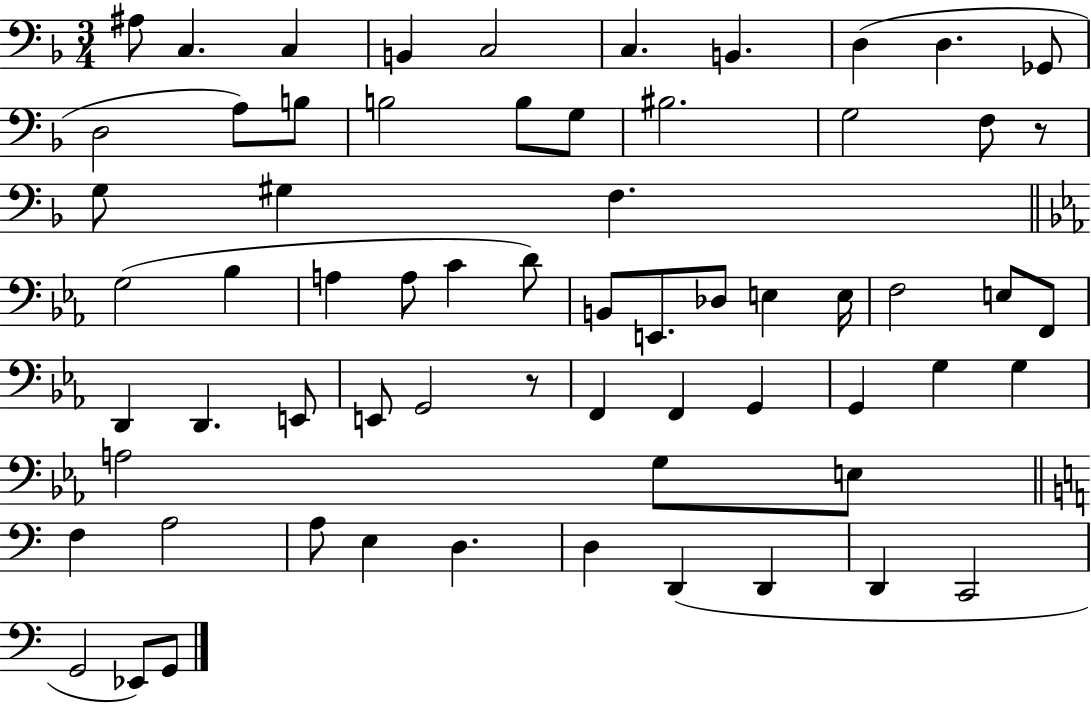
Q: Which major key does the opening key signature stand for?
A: F major